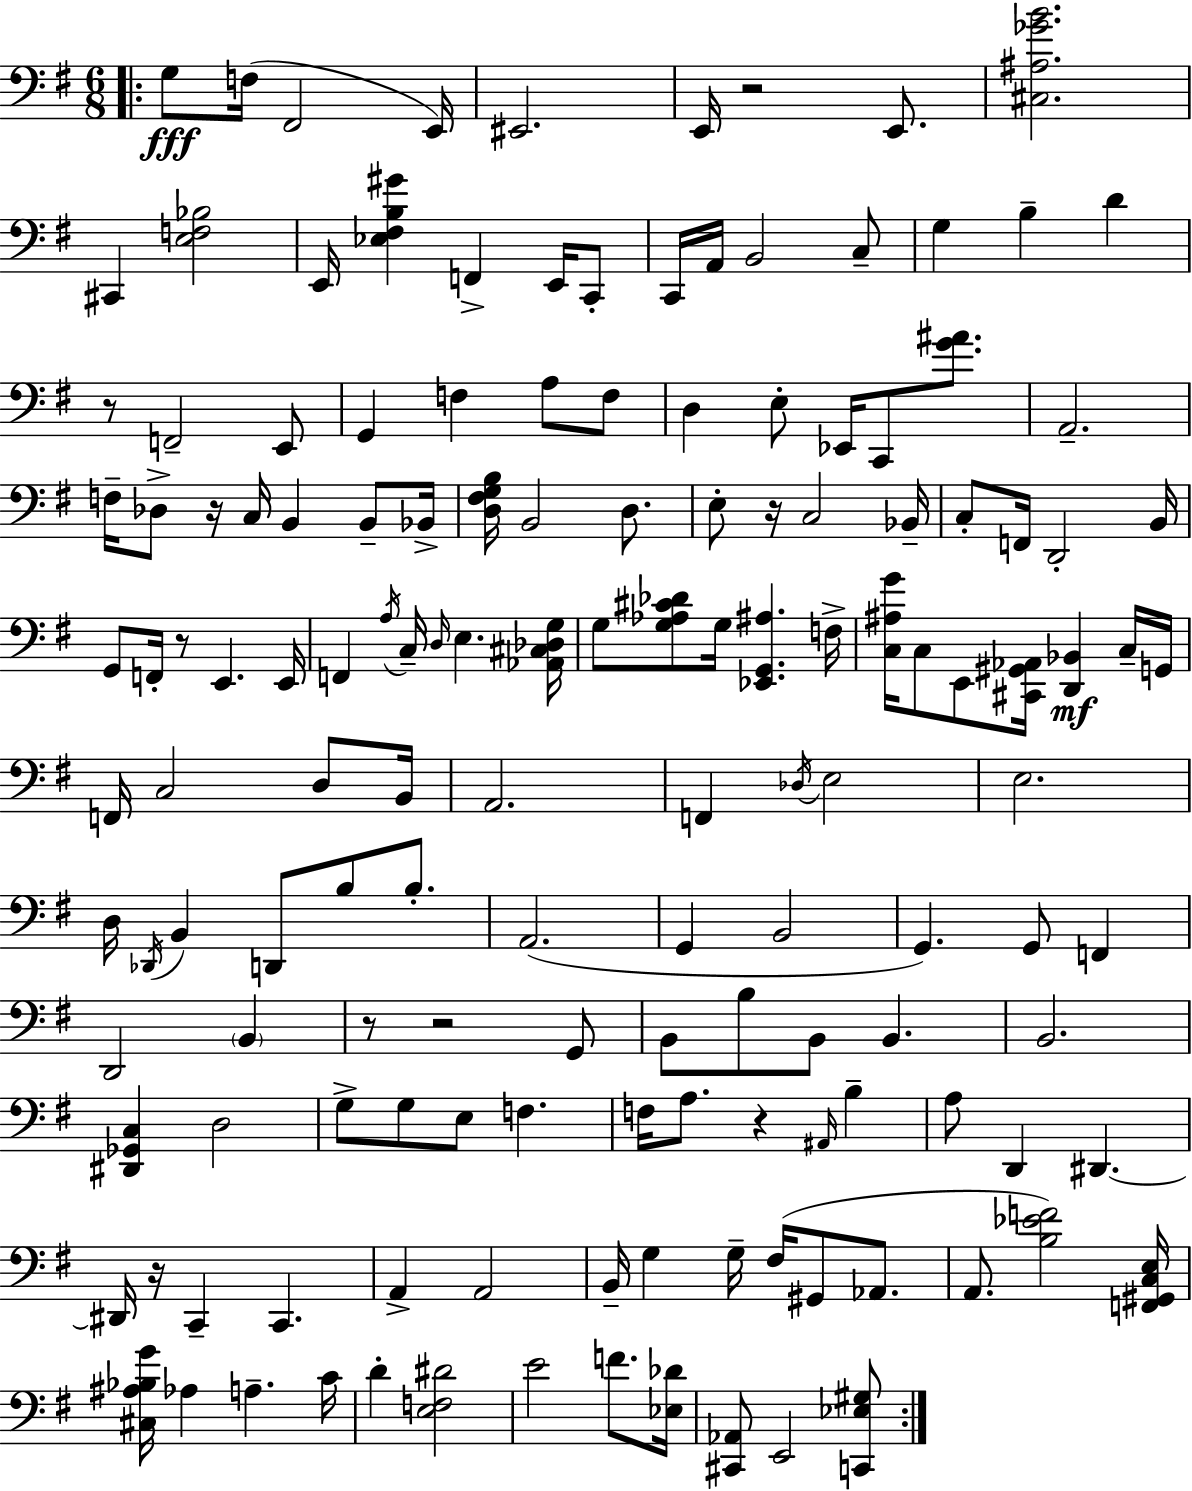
G3/e F3/s F#2/h E2/s E#2/h. E2/s R/h E2/e. [C#3,A#3,Gb4,B4]/h. C#2/q [E3,F3,Bb3]/h E2/s [Eb3,F#3,B3,G#4]/q F2/q E2/s C2/e C2/s A2/s B2/h C3/e G3/q B3/q D4/q R/e F2/h E2/e G2/q F3/q A3/e F3/e D3/q E3/e Eb2/s C2/e [G4,A#4]/e. A2/h. F3/s Db3/e R/s C3/s B2/q B2/e Bb2/s [D3,F#3,G3,B3]/s B2/h D3/e. E3/e R/s C3/h Bb2/s C3/e F2/s D2/h B2/s G2/e F2/s R/e E2/q. E2/s F2/q {A3/s} C3/s {D3/s} E3/q. [Ab2,C#3,Db3,G3]/s G3/e [G3,Ab3,C#4,Db4]/e G3/s [Eb2,G2,A#3]/q. F3/s [C3,A#3,G4]/s C3/e E2/e [C#2,G#2,Ab2]/s [D2,Bb2]/q C3/s G2/s F2/s C3/h D3/e B2/s A2/h. F2/q {Db3/s} E3/h E3/h. D3/s {Db2/s} B2/q D2/e B3/e B3/e. A2/h. G2/q B2/h G2/q. G2/e F2/q D2/h B2/q R/e R/h G2/e B2/e B3/e B2/e B2/q. B2/h. [D#2,Gb2,C3]/q D3/h G3/e G3/e E3/e F3/q. F3/s A3/e. R/q {A#2/s} B3/q A3/e D2/q D#2/q. D#2/s R/s C2/q C2/q. A2/q A2/h B2/s G3/q G3/s F#3/s G#2/e Ab2/e. A2/e. [B3,Eb4,F4]/h [F2,G#2,C3,E3]/s [C#3,A#3,Bb3,G4]/s Ab3/q A3/q. C4/s D4/q [E3,F3,D#4]/h E4/h F4/e. [Eb3,Db4]/s [C#2,Ab2]/e E2/h [C2,Eb3,G#3]/e